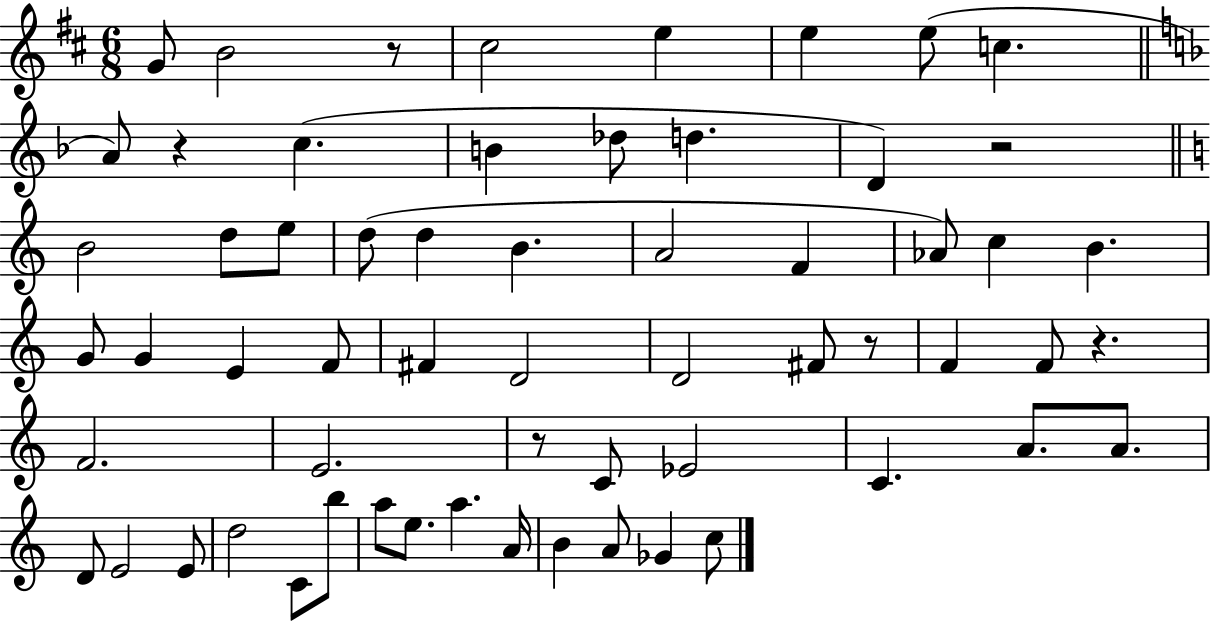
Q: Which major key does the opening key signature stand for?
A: D major